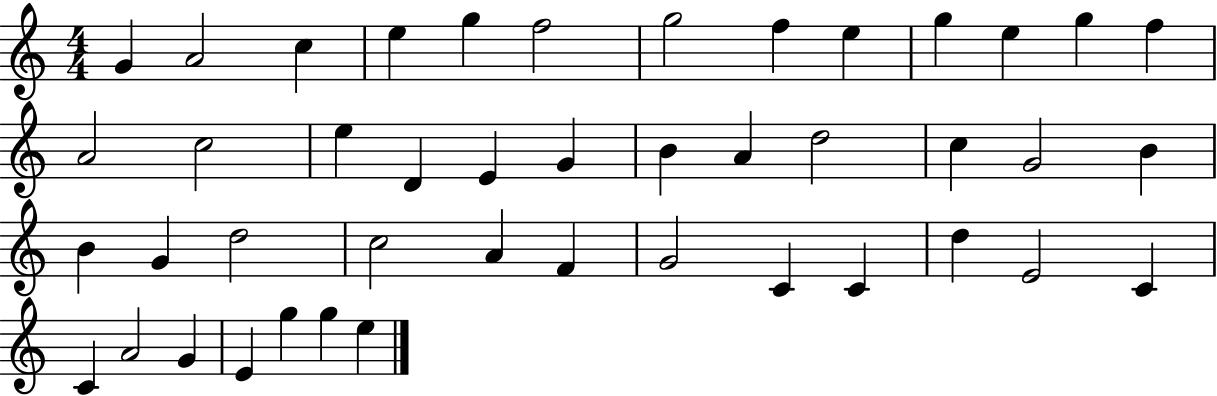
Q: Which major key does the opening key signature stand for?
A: C major